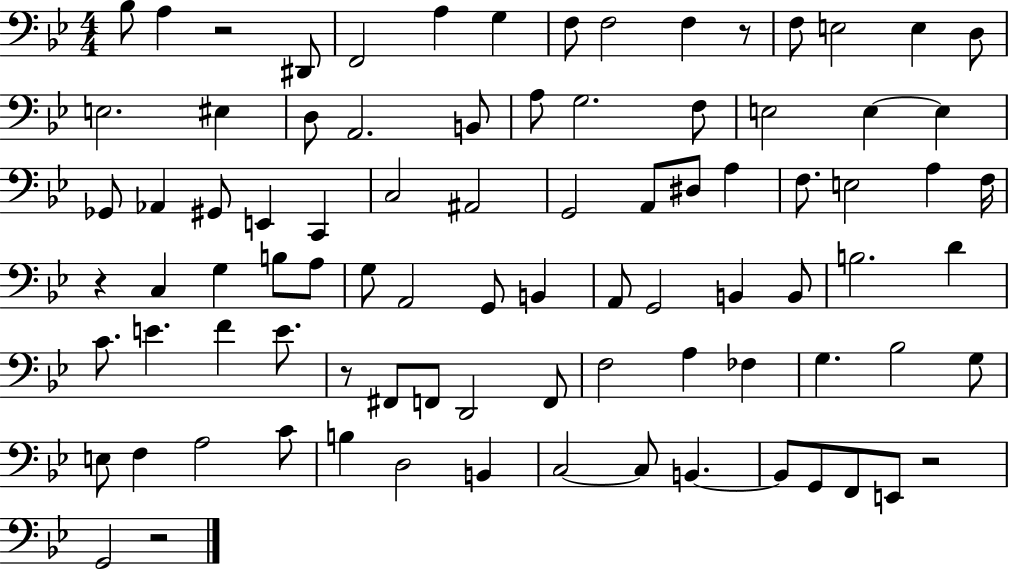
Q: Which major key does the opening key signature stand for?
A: Bb major